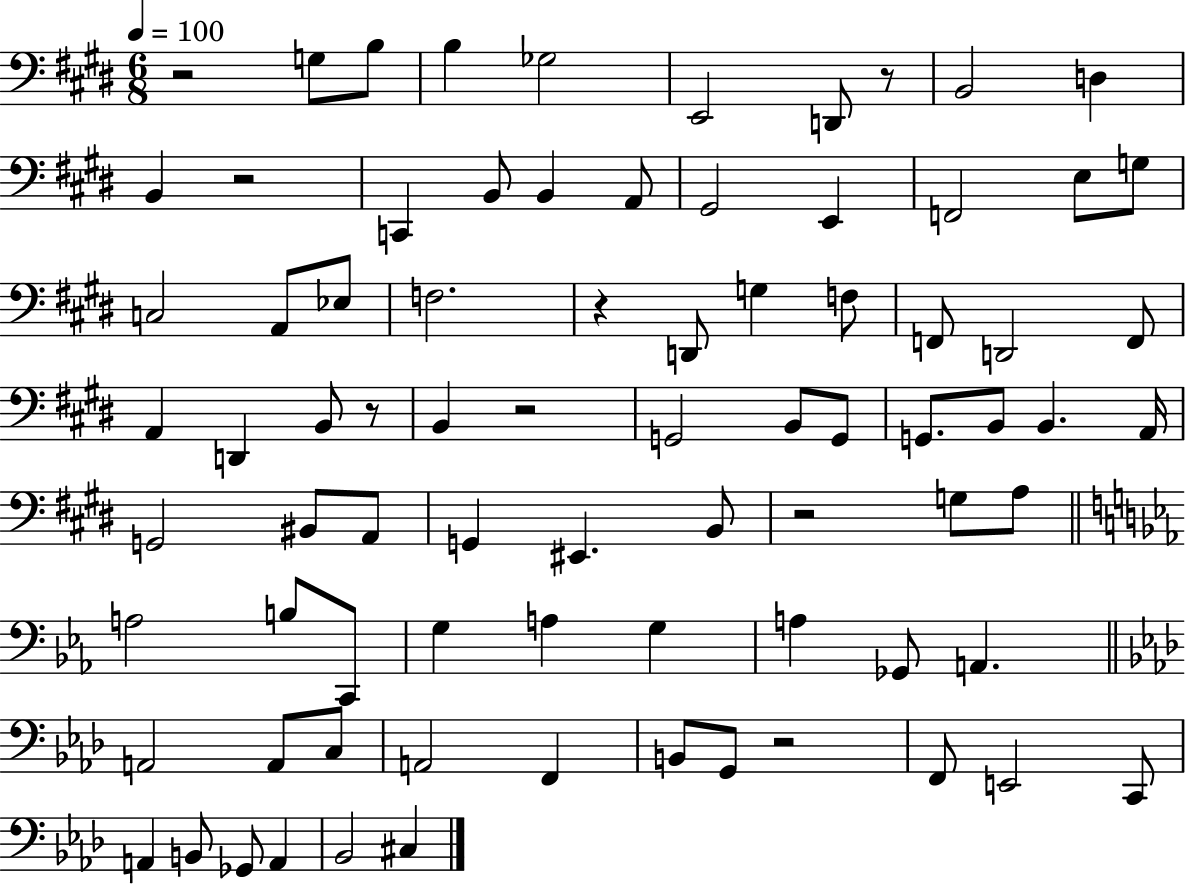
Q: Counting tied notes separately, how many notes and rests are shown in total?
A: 80